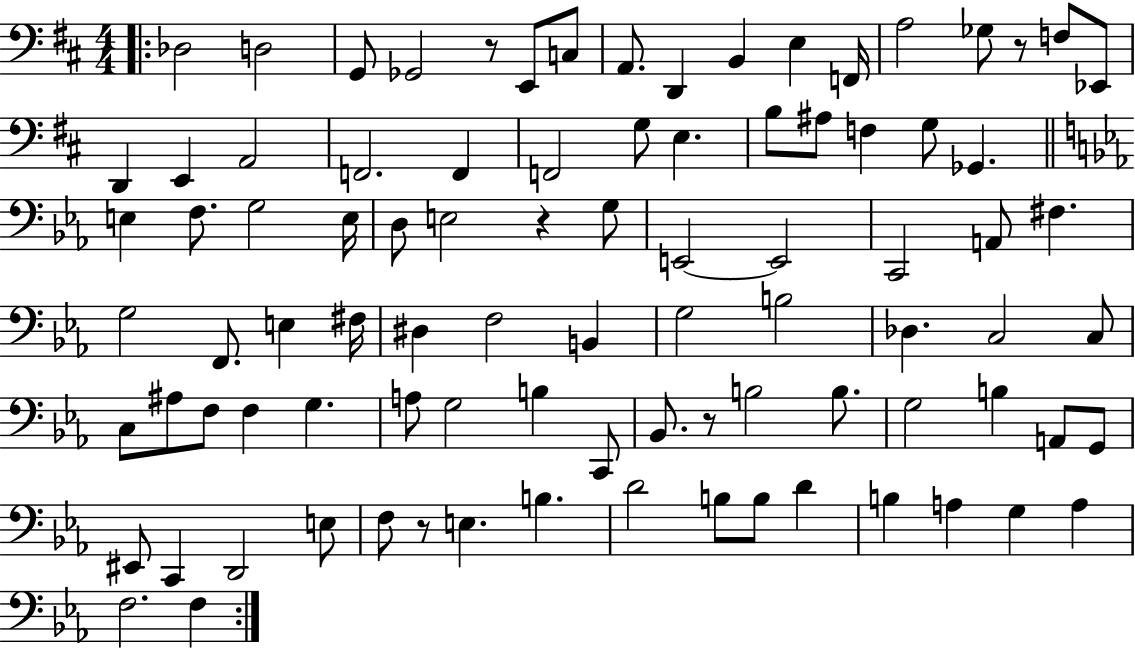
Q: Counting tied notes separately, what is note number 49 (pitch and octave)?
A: B3